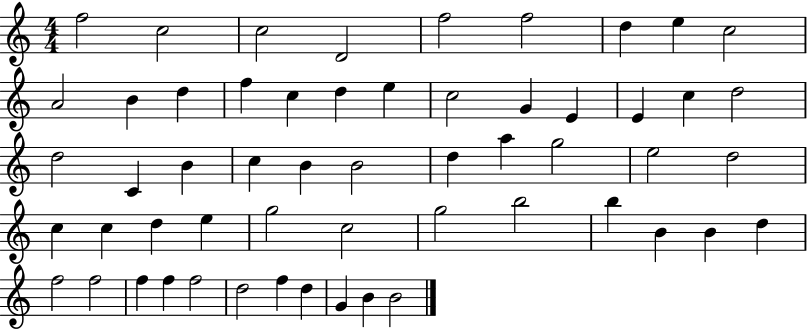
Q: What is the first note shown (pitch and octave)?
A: F5